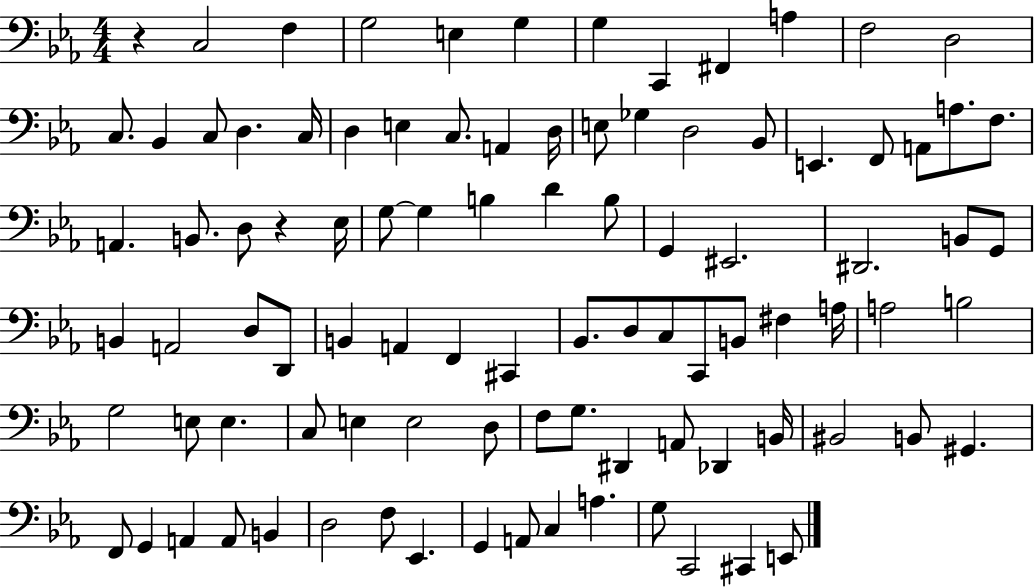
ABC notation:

X:1
T:
M:4/4
L:1/8
K:Eb clef=bass
z2 C,4 F,2 | G,4 =E,2 G,2 | G,2 C,,2 ^F,,2 =A,2 | F,4 D,4 |
C,3/2 B,,2 C, D,3 C,/2 | D,2 =E,2 C,3/2 =A,,2 D,/2 | =E, _G,2 D,4 B,, | =E,,3 F,, =A,, =A,3/2 F,3/2 |
=A,,3 =B,,3/2 D, z2 E,/2 | G,- G,2 =B,2 D2 =B, | G,,2 ^E,,6 | ^D,,6 =B,, G,, |
=B,,2 =A,,4 D, D,, | =B,,2 =A,,2 F,,2 ^C,,2 | B,,3/2 D, C, C,, =B,, ^F,2 =A,/2 | =A,4 =B,4 |
G,4 =E, =E,3 | C, =E,2 =E,4 D, | F, G,3/2 ^D,,2 =A,, _D,,2 =B,,/2 | ^B,,4 =B,, ^G,,3 |
F,, G,,2 =A,,2 =A,, =B,,2 | D,4 F, E,,3 | G,,2 =A,, C,2 =A,3 | G, C,,4 ^C,,2 =E,, |]